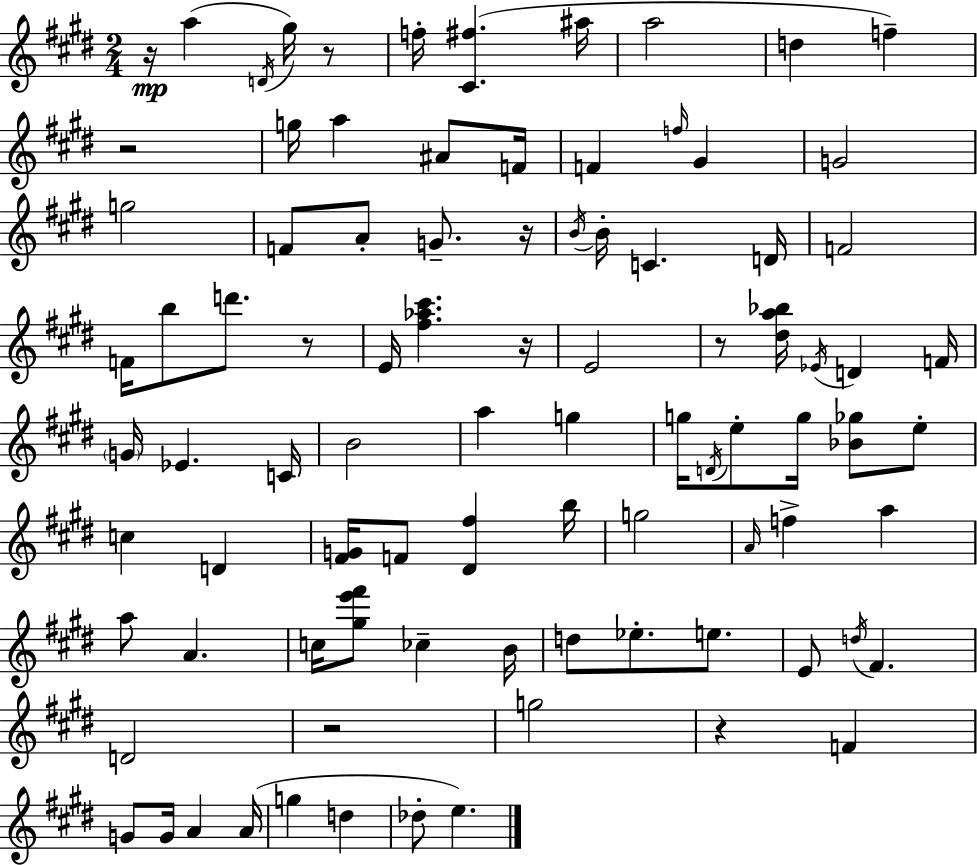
R/s A5/q {D4/s} G#5/s R/e F5/s [C#4,F#5]/q. A#5/s A5/h D5/q F5/q R/h G5/s A5/q A#4/e F4/s F4/q {F5/s} G#4/q G4/h G5/h F4/e A4/e G4/e. R/s {B4/s} B4/s C4/q. D4/s F4/h F4/s B5/e D6/e. R/e E4/s [F#5,Ab5,C#6]/q. R/s E4/h R/e [D#5,A5,Bb5]/s {Eb4/s} D4/q F4/s G4/s Eb4/q. C4/s B4/h A5/q G5/q G5/s {D4/s} E5/e G5/s [Bb4,Gb5]/e E5/e C5/q D4/q [F#4,G4]/s F4/e [D#4,F#5]/q B5/s G5/h {A4/s} F5/q A5/q A5/e A4/q. C5/s [G#5,E6,F#6]/e Cb5/q B4/s D5/e Eb5/e. E5/e. E4/e {D5/s} F#4/q. D4/h R/h G5/h R/q F4/q G4/e G4/s A4/q A4/s G5/q D5/q Db5/e E5/q.